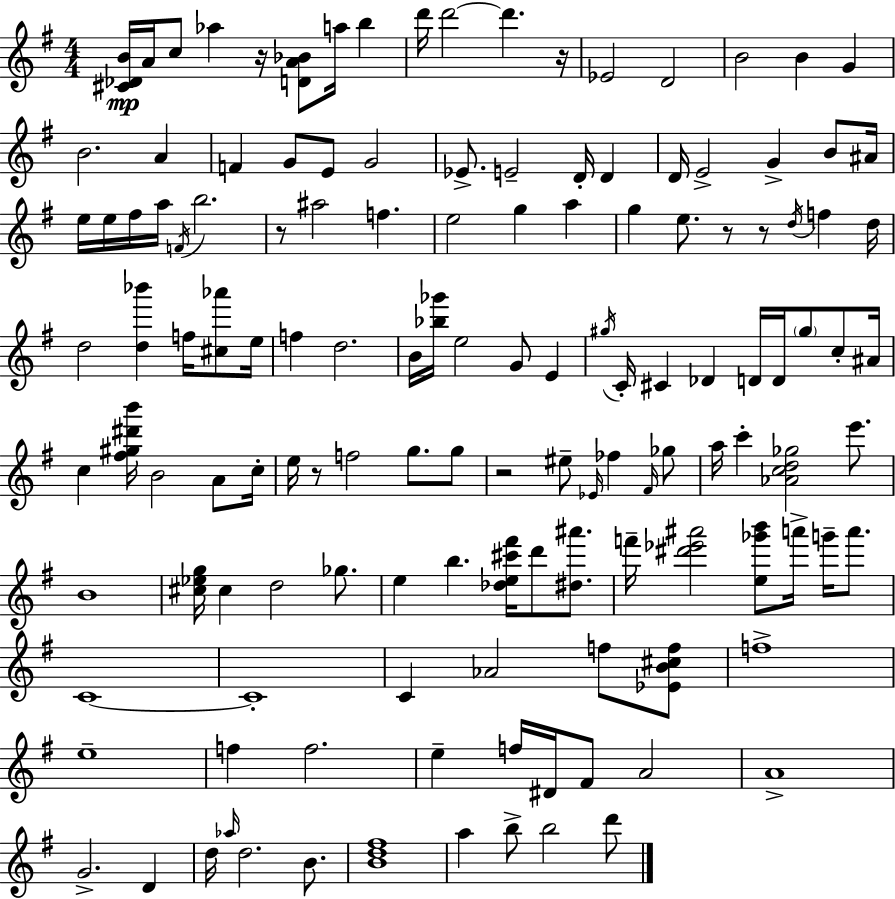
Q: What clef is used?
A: treble